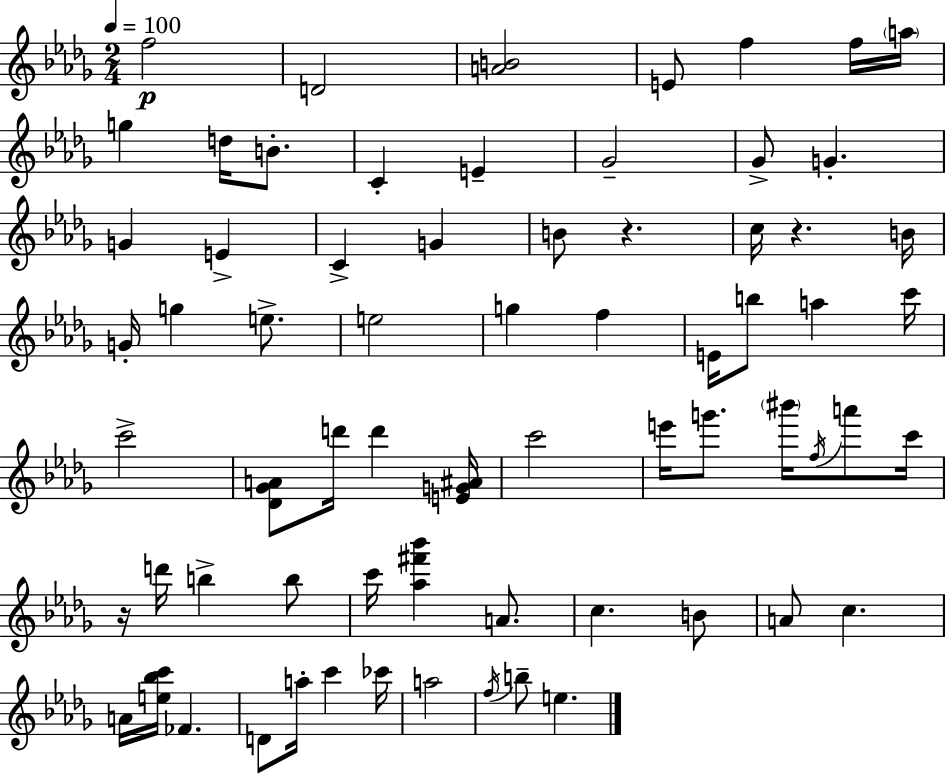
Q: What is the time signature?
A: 2/4